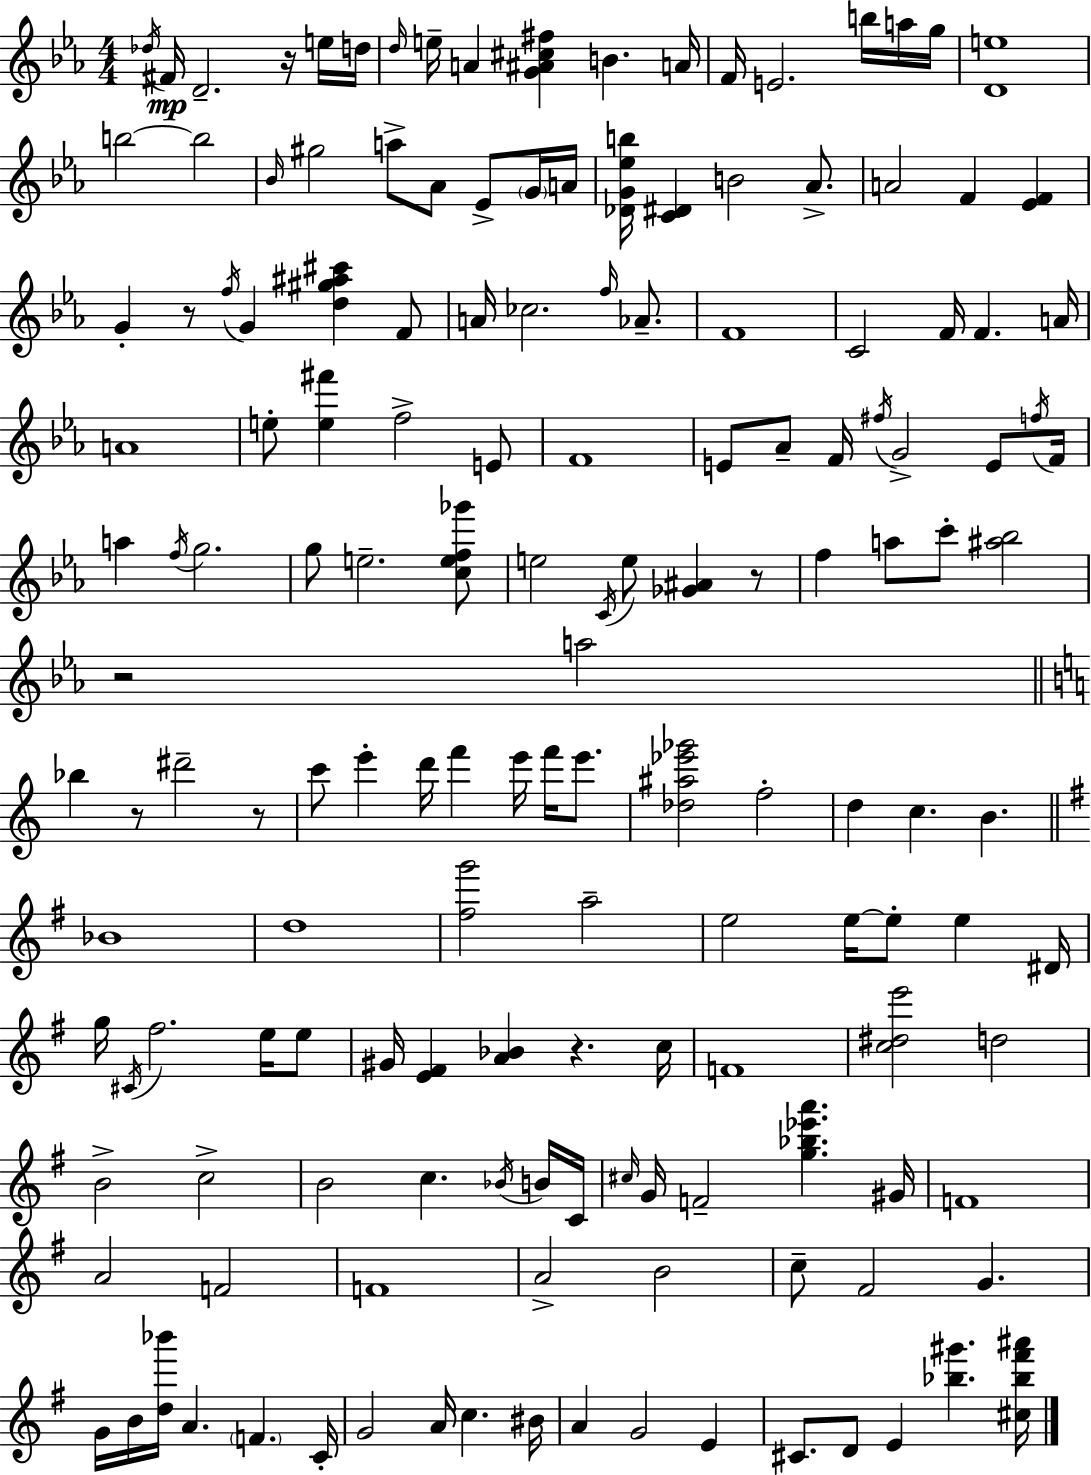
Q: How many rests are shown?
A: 7